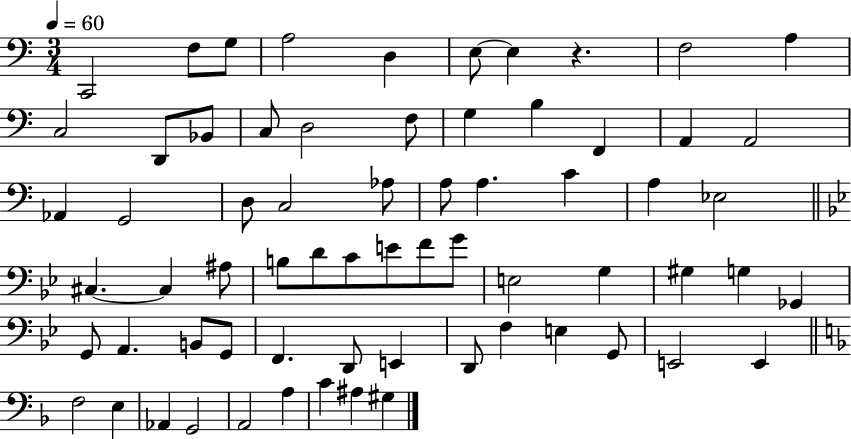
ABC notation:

X:1
T:
M:3/4
L:1/8
Q:1/4=60
K:C clef=bass
C,,4 F, G, | A,4 D,2 | E,- E,2 z3 | F,4 A,2 |
C,4 D,, _B,, | C, D,4 F, | G,2 B,2 F,,2 | A,,2 A,,4 |
_A,,2 G,,4 | D, C,4 _A, | A, A,3 C2 | A,2 _E,4 ||
K:Bb clef=bass
^C,3- ^C,2 ^A, | =B, D C =E F G | =E,4 G,2 | ^G,2 =G,2 _G,,2 |
G,, A,,3 =B,, G,, | F,,3 D,, =E,,2 | D,, F,2 =E,2 G,, | =E,,4 =E,,2 ||
K:Dm clef=bass
F,4 E,2 | _A,,2 G,,4 | A,,4 A,2 | C2 ^A,2 ^G,2 |]